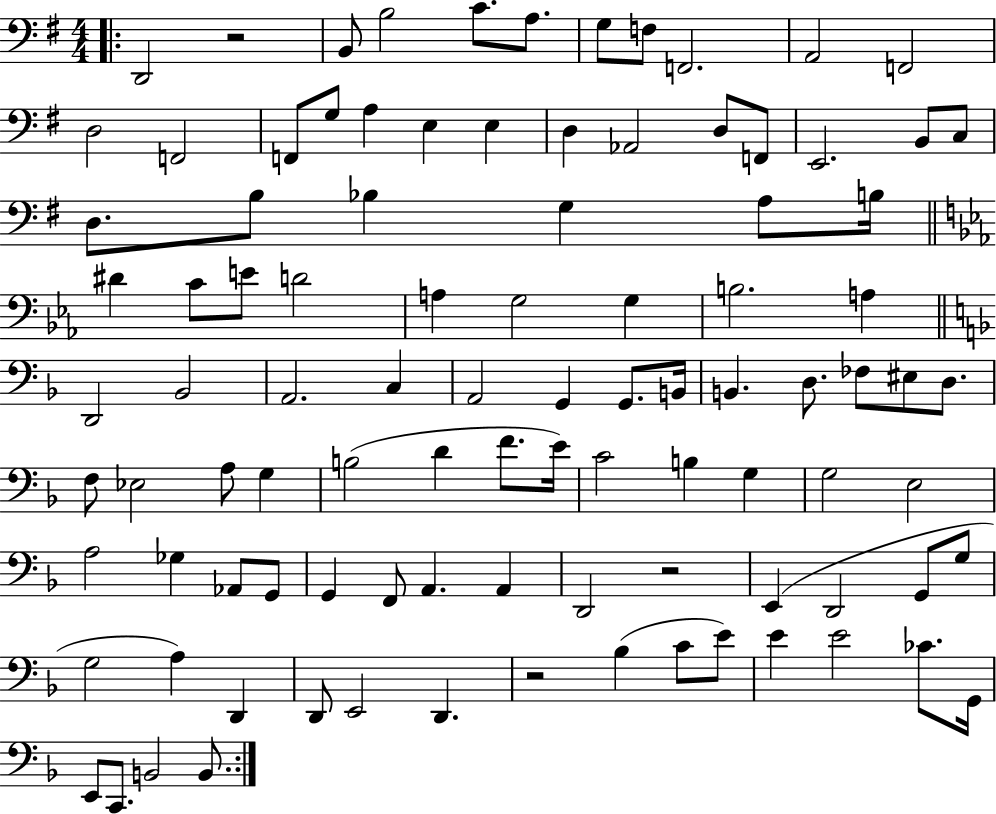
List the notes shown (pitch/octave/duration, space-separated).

D2/h R/h B2/e B3/h C4/e. A3/e. G3/e F3/e F2/h. A2/h F2/h D3/h F2/h F2/e G3/e A3/q E3/q E3/q D3/q Ab2/h D3/e F2/e E2/h. B2/e C3/e D3/e. B3/e Bb3/q G3/q A3/e B3/s D#4/q C4/e E4/e D4/h A3/q G3/h G3/q B3/h. A3/q D2/h Bb2/h A2/h. C3/q A2/h G2/q G2/e. B2/s B2/q. D3/e. Fb3/e E#3/e D3/e. F3/e Eb3/h A3/e G3/q B3/h D4/q F4/e. E4/s C4/h B3/q G3/q G3/h E3/h A3/h Gb3/q Ab2/e G2/e G2/q F2/e A2/q. A2/q D2/h R/h E2/q D2/h G2/e G3/e G3/h A3/q D2/q D2/e E2/h D2/q. R/h Bb3/q C4/e E4/e E4/q E4/h Cb4/e. G2/s E2/e C2/e. B2/h B2/e.